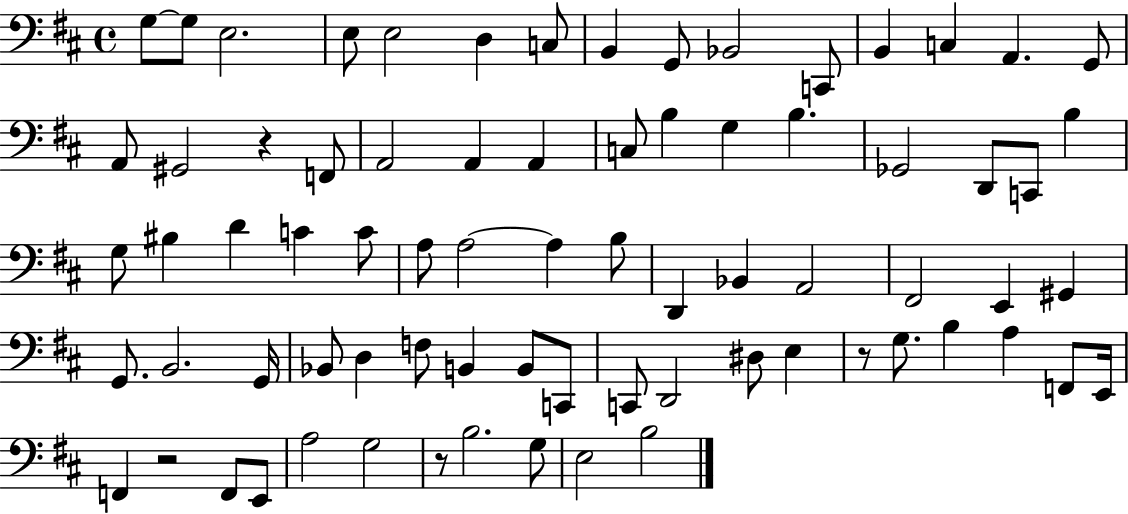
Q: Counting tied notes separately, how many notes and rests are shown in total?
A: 75